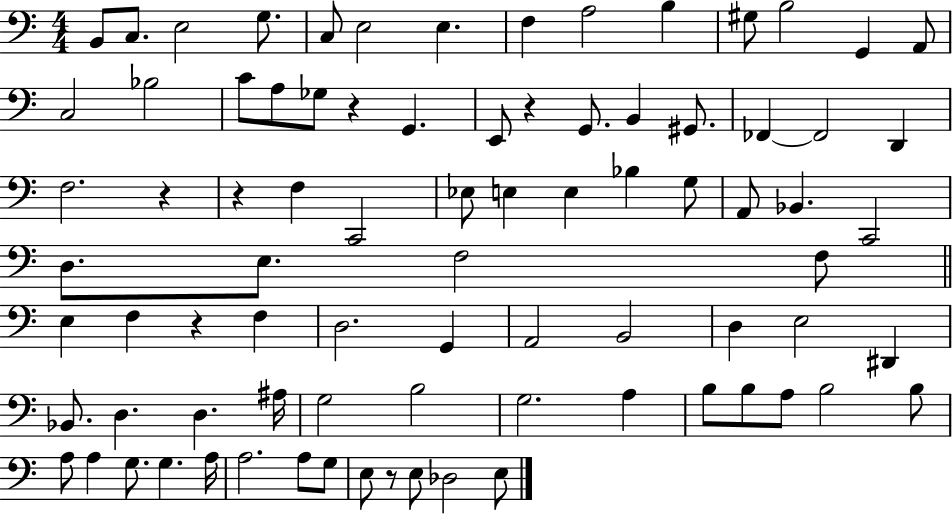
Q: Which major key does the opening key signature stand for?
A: C major